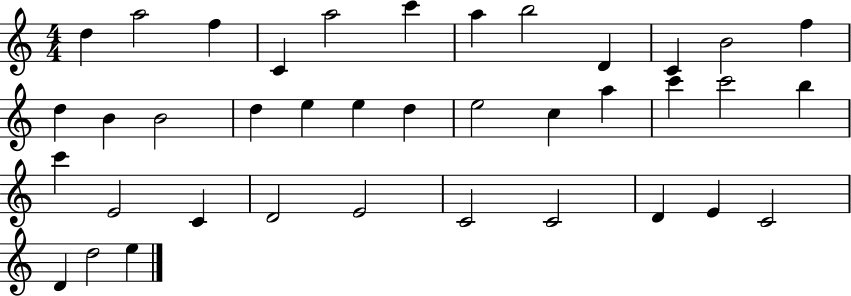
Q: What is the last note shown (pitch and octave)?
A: E5